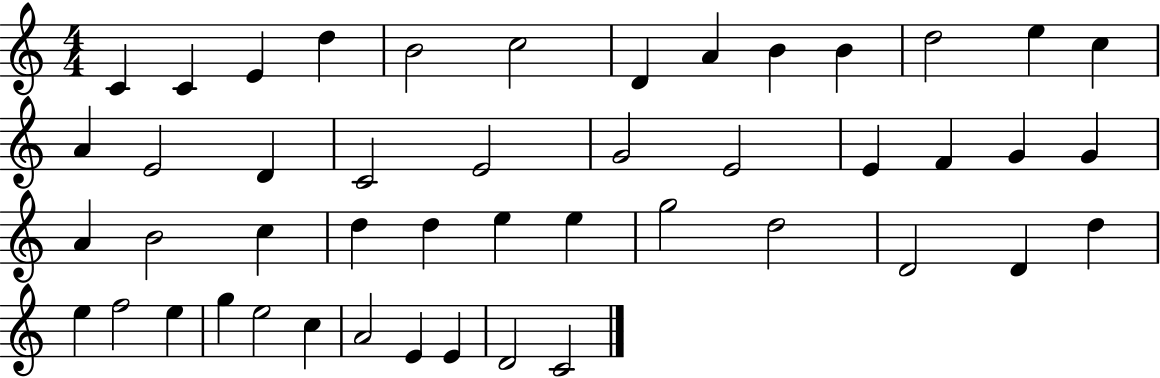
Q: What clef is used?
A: treble